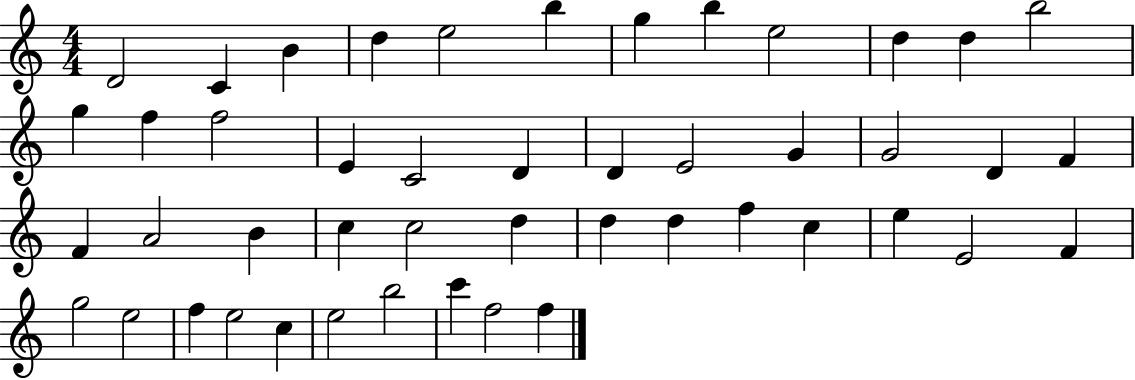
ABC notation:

X:1
T:
M:4/4
L:1/8
K:C
D4 C2 B2 | d2 e4 b2 | g2 b2 e4 | d2 d2 b4 |
g2 f2 f4 | E2 C4 D2 | D2 E4 G2 | G4 D2 F2 |
F2 A4 B2 | c2 c4 d2 | d2 d2 f2 c2 | e2 E4 F2 |
g4 e4 | f2 e4 c2 | e4 b4 | c'2 f4 f2 |]